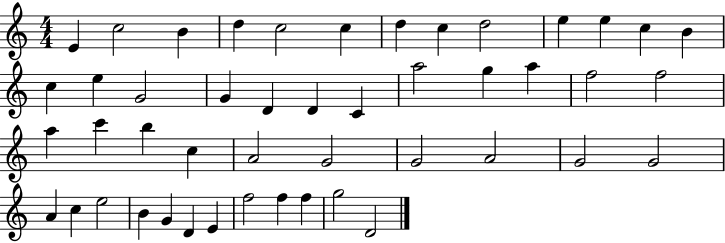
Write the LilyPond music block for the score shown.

{
  \clef treble
  \numericTimeSignature
  \time 4/4
  \key c \major
  e'4 c''2 b'4 | d''4 c''2 c''4 | d''4 c''4 d''2 | e''4 e''4 c''4 b'4 | \break c''4 e''4 g'2 | g'4 d'4 d'4 c'4 | a''2 g''4 a''4 | f''2 f''2 | \break a''4 c'''4 b''4 c''4 | a'2 g'2 | g'2 a'2 | g'2 g'2 | \break a'4 c''4 e''2 | b'4 g'4 d'4 e'4 | f''2 f''4 f''4 | g''2 d'2 | \break \bar "|."
}